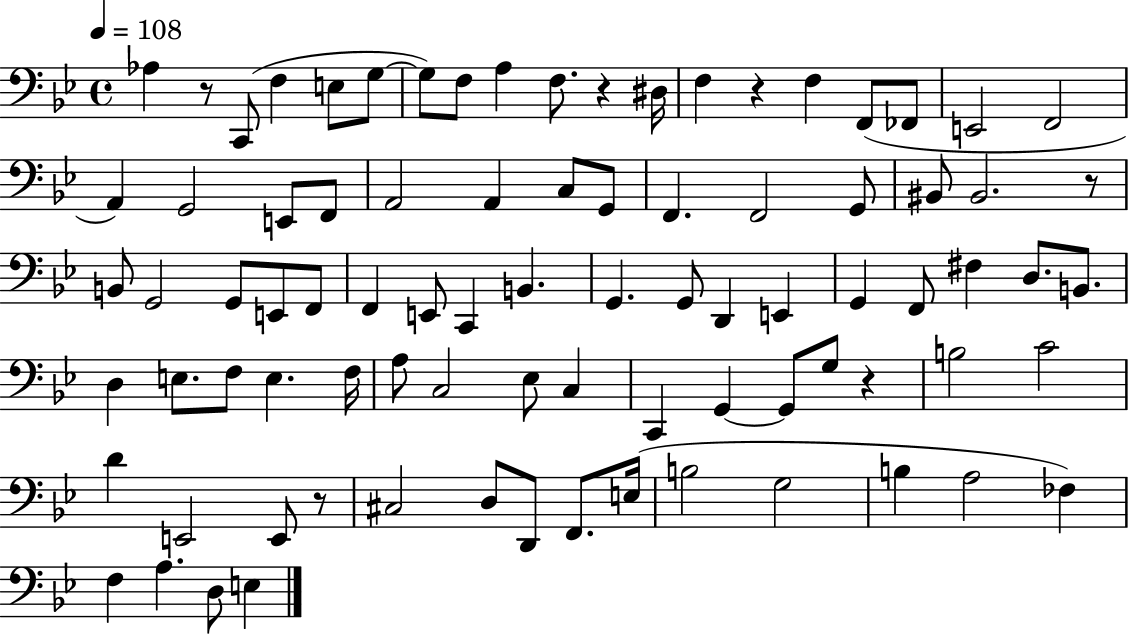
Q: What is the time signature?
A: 4/4